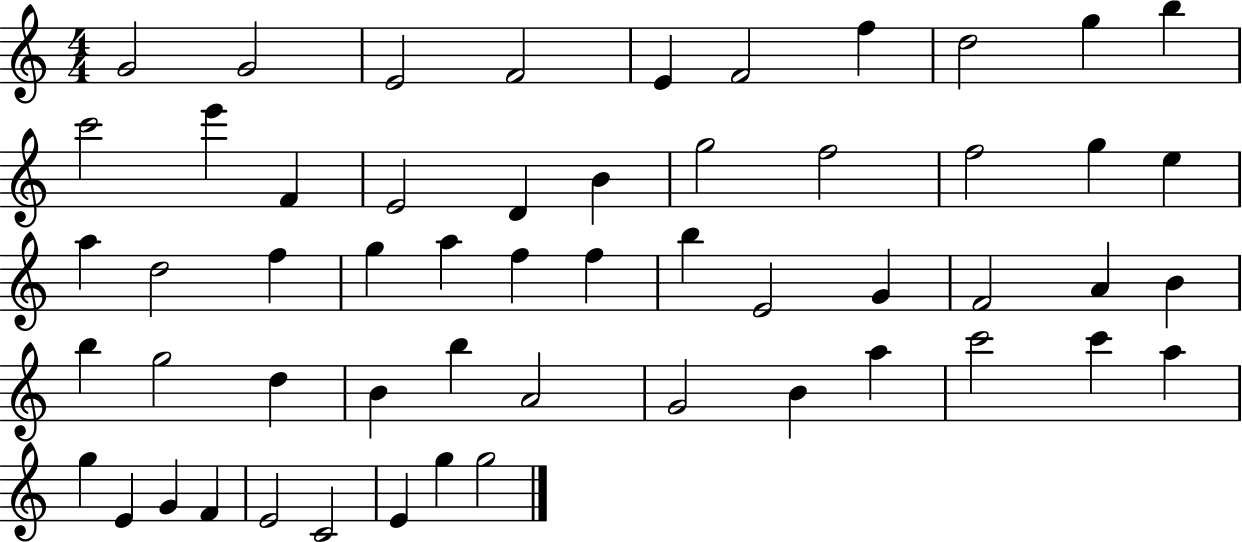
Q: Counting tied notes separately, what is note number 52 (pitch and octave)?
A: C4